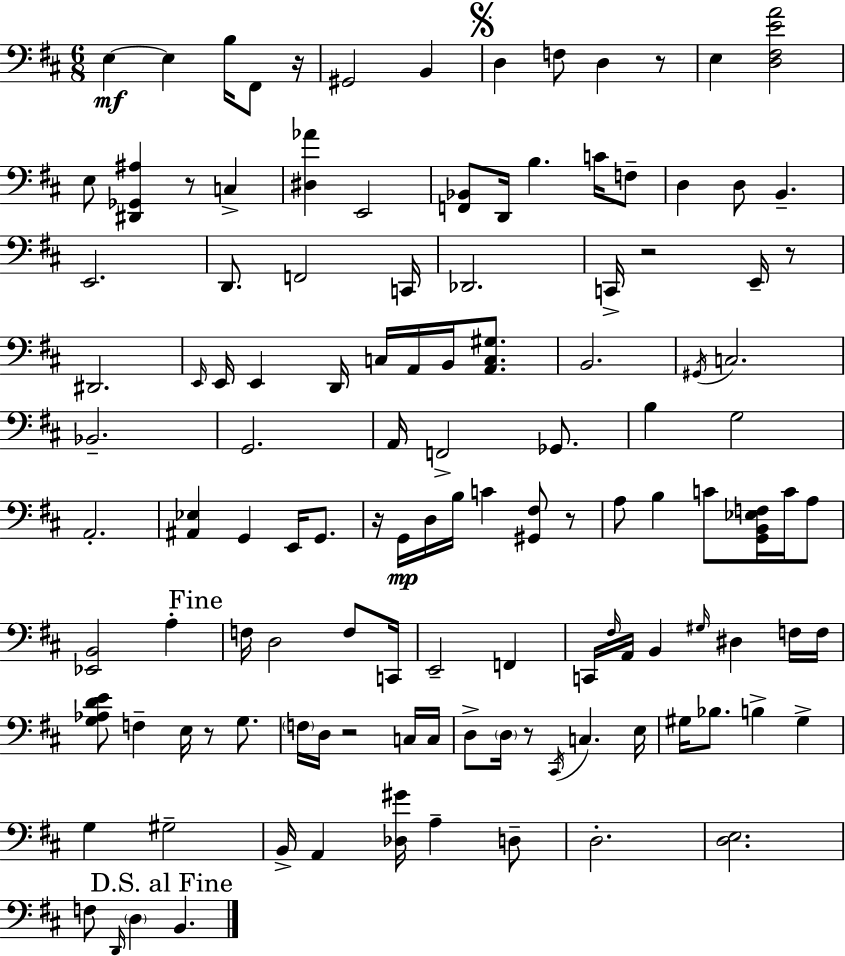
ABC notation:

X:1
T:
M:6/8
L:1/8
K:D clef=bass
!mf!E,2- E,2 B,/2 F,, z/2 | ^G,,4 B,,2 !segno!| D,2 =F, D,2 z | E,2 [D,F,EA]4 |
E, [^D,,_G,,^A,]2 z !accent!=C,2 | [^D,_A]2 E,,4 | [=F,,_B,,] D,,/2 =B,3 =C/2 !tenuto!=F, | D,2 D, !tenuto!B,,3 |
E,,6 | D,,3/2 =F,,4 =C,,/2 | _D,,6 | !accent!=C,,/2 z4 !tenuto!E,,/2 z |
^D,,6 | {E,,/2} E,,/2 E,,2 D,,/2 =C,/2 A,,/2 B,,/2 [A,,=C,^G,]3/2 | B,,6 | {/^G,,/2} =C,6 |
!tenuto!_B,,6 | G,,6 | A,,/2 !accent!=F,,4 _G,,3/2 | B,2 G,4 |
.A,,6 | [^A,,_E,]2 G,,2 =E,,/2 G,,3/2 | z/2 !mp!G,,/2 D,/2 B,/2 =C2 [^G,,F,] z | A, B,2 =C [G,,B,,_E,=F,]/2 =C/2 A, |
[_E,,B,,]4 .A,2 "^Fine"| =F,/2 D,4 =F, =C,,/2 | !tenuto!E,,4 =F,,2 | =C,,/2 {F,/2} A,,/2 B,,2 {^G,/2} ^D,2 =F,/2 =F,/2 |
[G,_A,DE] !tenuto!=F,2 E,/2 z G,3/2 | =F,/2 D,/2 z4 =C,/2 =C,/2 | !accent!D, D,/2 z {/C,,/2} =C,3 E,/2 | ^G,/2 _B,3/2 !accent!=B,2 !accent!^G,2 |
G,2 !tenuto!^G,4 | !accent!B,,/2 A,,2 [_D,^G]/2 !tenuto!A,2 !tenuto!=D, | .D,6 | [D,E,]6 |
=F, {D,,/2} D,2 B,,3 "^D.S. al Fine"|]